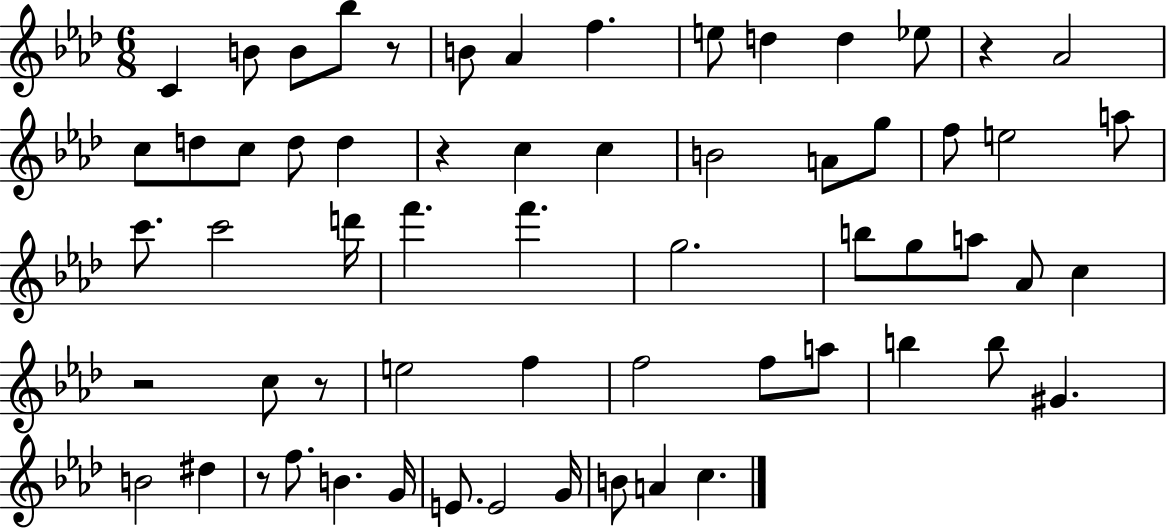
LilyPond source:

{
  \clef treble
  \numericTimeSignature
  \time 6/8
  \key aes \major
  c'4 b'8 b'8 bes''8 r8 | b'8 aes'4 f''4. | e''8 d''4 d''4 ees''8 | r4 aes'2 | \break c''8 d''8 c''8 d''8 d''4 | r4 c''4 c''4 | b'2 a'8 g''8 | f''8 e''2 a''8 | \break c'''8. c'''2 d'''16 | f'''4. f'''4. | g''2. | b''8 g''8 a''8 aes'8 c''4 | \break r2 c''8 r8 | e''2 f''4 | f''2 f''8 a''8 | b''4 b''8 gis'4. | \break b'2 dis''4 | r8 f''8. b'4. g'16 | e'8. e'2 g'16 | b'8 a'4 c''4. | \break \bar "|."
}